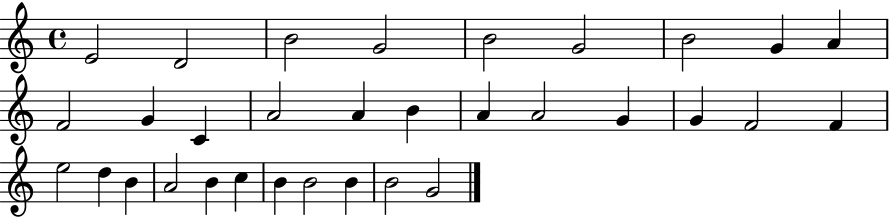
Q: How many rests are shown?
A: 0